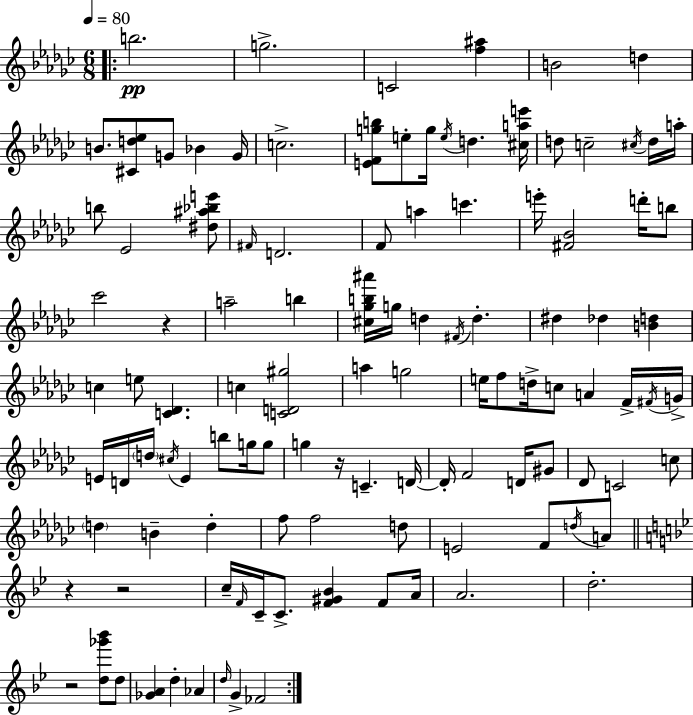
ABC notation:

X:1
T:
M:6/8
L:1/8
Q:1/4=80
K:Ebm
|: !pp!=b6 | !accent!=g6 | =C4 [f^a]2 | =B4 =d2 |
=B3/2 [^C=de] =G _B2 =G/2 | !accent!=c6 | [=EF=g=b] .=e =g/2 {/=e/2} =d3 [^c=a=e']/2 | =d !tenuto!=c4 {/^c/2} =d/2 .=a/2 |
=b E4 [^d^a_b=e'] | {^F/2} =D6 | F =a2 =c'3 | .=e'/2 [^FB]4 .=d'/2 =b |
c'4 z2 | !tenuto!=a4 =b2 | [^cg=b^a']/2 =g/2 =d2 {/^F/2} .=d3 | ^d2 _d2 [=B=d]2 |
=c2 =e [=CD]3 | =c2 [=C=D^g]4 | =a2 =g4 | =e/2 f !accent!=d/2 =c =A2 !accent!F/2 {/^F/2} !accent!=G/2 |
=E/2 =D/2 =d/2 {/^c/2} =E2 =b =g/2 =g | =g2 z/2 !tenuto!=C3 =D/2- | .=D/2 F4 =D/2 ^G | D =C4 =c |
=d2 !tenuto!=B2 .=d2 | f f4 =d | =E4 F {/=d/2} =A ||
K:Bb
z2 z4 | !tenuto!c/2 {F/2} !tenuto!C/2 !accent!C3/2 [F^GB]2 F A/2 | A6 | .d6 |
z4 [d_g'b'] d | [_GA]2 .d2 _A2 | {d/2} !accent!G2 _F4 :|